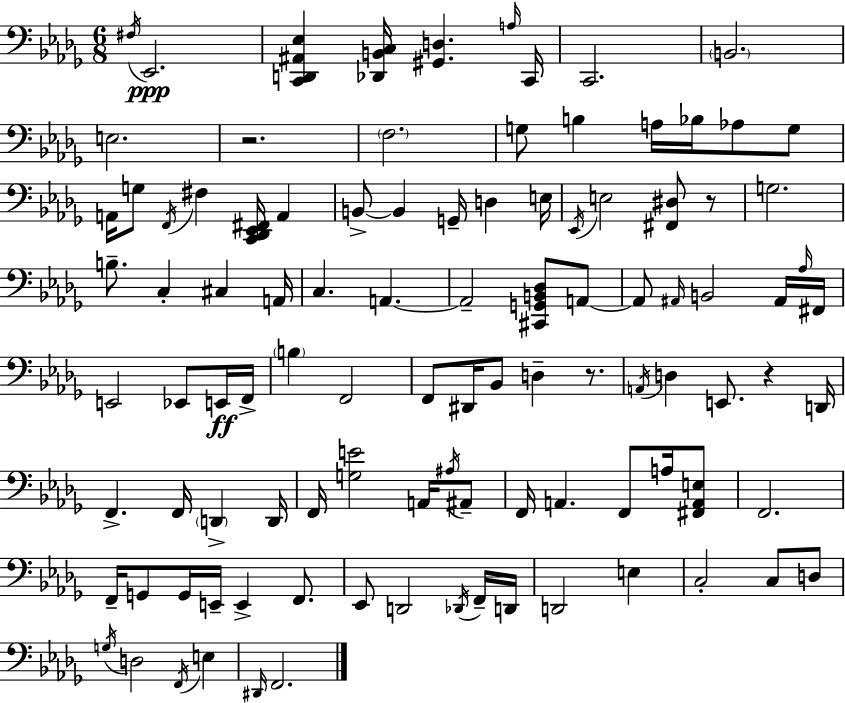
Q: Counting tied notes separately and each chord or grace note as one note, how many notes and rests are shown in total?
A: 102